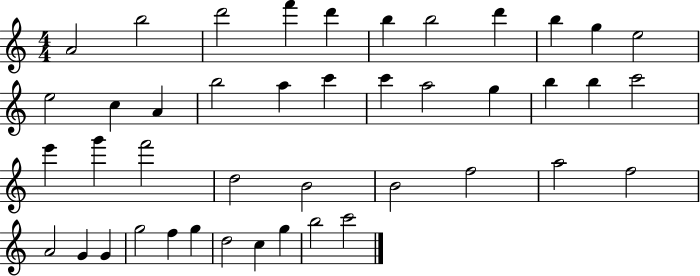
{
  \clef treble
  \numericTimeSignature
  \time 4/4
  \key c \major
  a'2 b''2 | d'''2 f'''4 d'''4 | b''4 b''2 d'''4 | b''4 g''4 e''2 | \break e''2 c''4 a'4 | b''2 a''4 c'''4 | c'''4 a''2 g''4 | b''4 b''4 c'''2 | \break e'''4 g'''4 f'''2 | d''2 b'2 | b'2 f''2 | a''2 f''2 | \break a'2 g'4 g'4 | g''2 f''4 g''4 | d''2 c''4 g''4 | b''2 c'''2 | \break \bar "|."
}